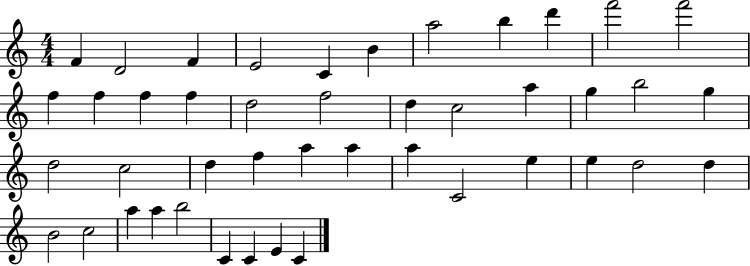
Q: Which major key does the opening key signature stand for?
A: C major